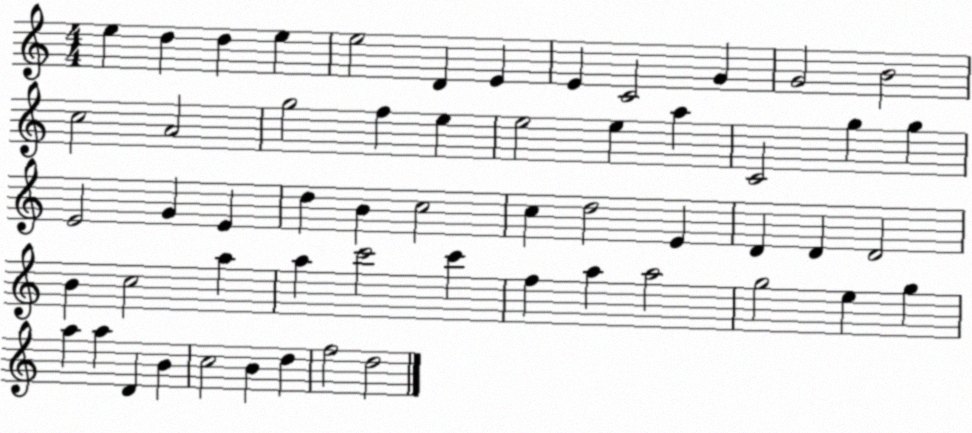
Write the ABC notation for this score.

X:1
T:
M:4/4
L:1/8
K:C
e2 d2 d2 e2 | e4 D2 E2 | E2 C4 G2 | G4 B4 |
c4 A4 | g4 f2 e2 | e4 e2 a2 | C4 g2 g2 |
E4 G2 E2 | d2 B2 c4 | c2 d4 E2 | D2 D2 D4 |
B2 c4 a2 | a2 c'4 c'2 | f2 a2 a4 | g4 e2 g2 |
a2 a2 D2 B2 | c4 B2 d2 | f4 d4 |]